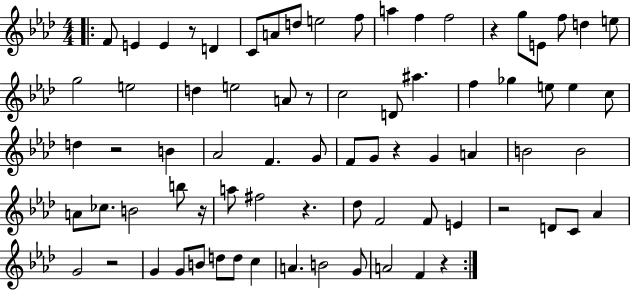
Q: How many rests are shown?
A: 10